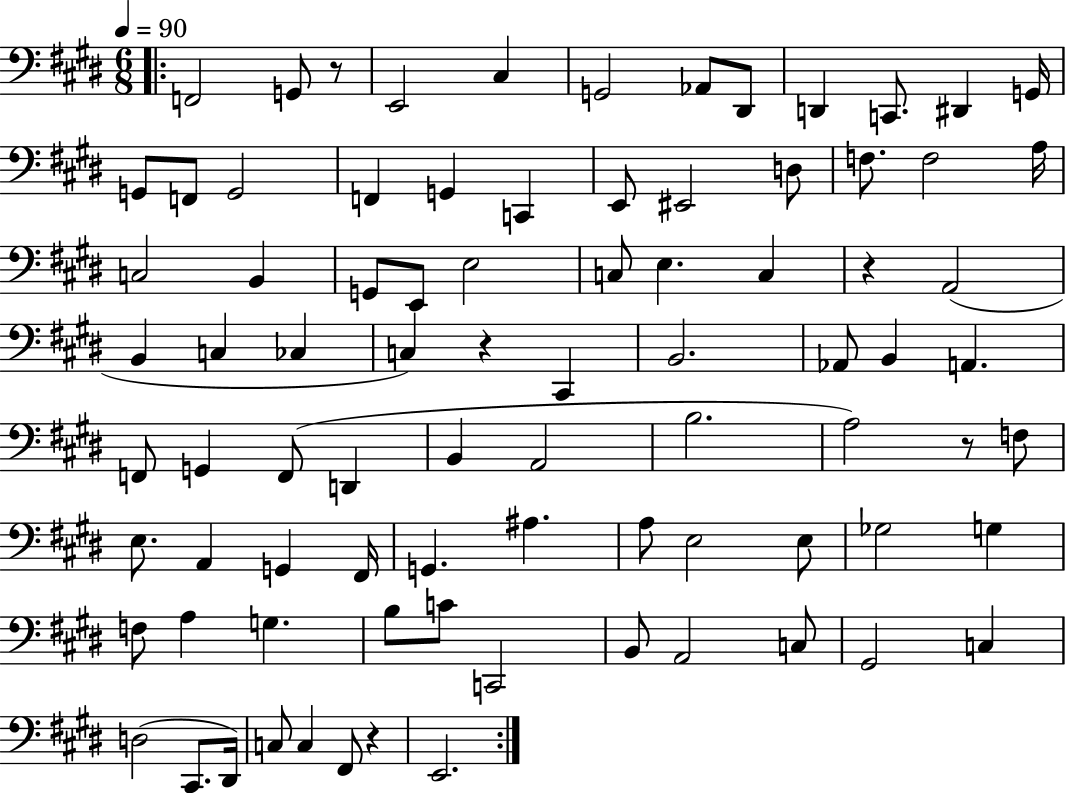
{
  \clef bass
  \numericTimeSignature
  \time 6/8
  \key e \major
  \tempo 4 = 90
  \repeat volta 2 { \bar ".|:" f,2 g,8 r8 | e,2 cis4 | g,2 aes,8 dis,8 | d,4 c,8. dis,4 g,16 | \break g,8 f,8 g,2 | f,4 g,4 c,4 | e,8 eis,2 d8 | f8. f2 a16 | \break c2 b,4 | g,8 e,8 e2 | c8 e4. c4 | r4 a,2( | \break b,4 c4 ces4 | c4) r4 cis,4 | b,2. | aes,8 b,4 a,4. | \break f,8 g,4 f,8( d,4 | b,4 a,2 | b2. | a2) r8 f8 | \break e8. a,4 g,4 fis,16 | g,4. ais4. | a8 e2 e8 | ges2 g4 | \break f8 a4 g4. | b8 c'8 c,2 | b,8 a,2 c8 | gis,2 c4 | \break d2( cis,8. dis,16) | c8 c4 fis,8 r4 | e,2. | }
}